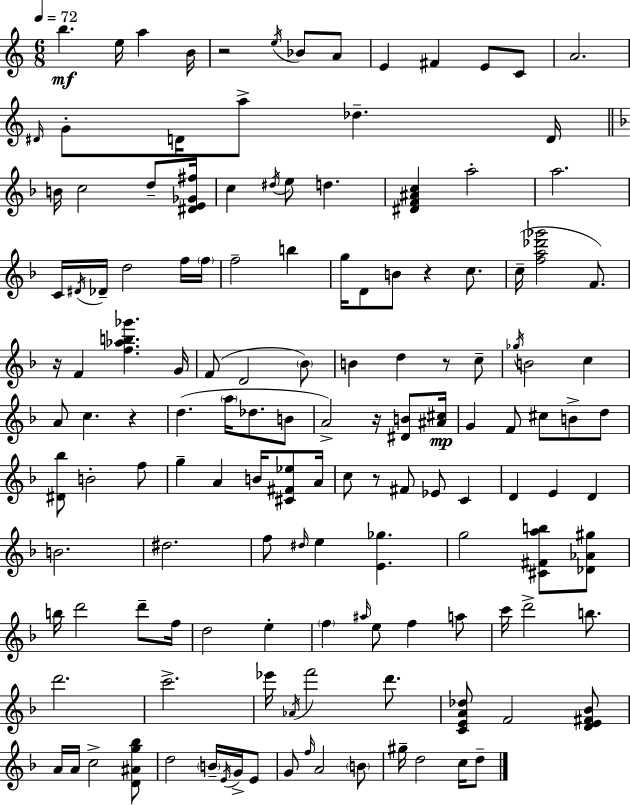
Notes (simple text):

B5/q. E5/s A5/q B4/s R/h {E5/s} Bb4/e A4/e E4/q F#4/q E4/e C4/e A4/h. {D#4/s} G4/e D4/s A5/e Db5/q. D4/s B4/s C5/h D5/e [D#4,E4,Gb4,F#5]/s C5/q {D#5/s} E5/e D5/q. [D#4,F4,A#4,C5]/q A5/h A5/h. C4/s {D#4/s} Db4/s D5/h F5/s F5/s F5/h B5/q G5/s D4/e B4/e R/q C5/e. C5/s [F5,A5,Db6,Gb6]/h F4/e. R/s F4/q [F5,Ab5,B5,Gb6]/q. G4/s F4/e D4/h Bb4/e B4/q D5/q R/e C5/e {Gb5/s} B4/h C5/q A4/e C5/q. R/q D5/q. A5/s Db5/e. B4/e A4/h R/s [D#4,B4]/e [A#4,C#5]/s G4/q F4/e C#5/e B4/e D5/e [D#4,Bb5]/e B4/h F5/e G5/q A4/q B4/s [C#4,F#4,Eb5]/e A4/s C5/e R/e F#4/e Eb4/e C4/q D4/q E4/q D4/q B4/h. D#5/h. F5/e {D#5/s} E5/q [E4,Gb5]/q. G5/h [C#4,F#4,A5,B5]/e [Db4,Ab4,G#5]/e B5/s D6/h D6/e F5/s D5/h E5/q F5/q {A#5/s} E5/e F5/q A5/e C6/s D6/h B5/e. D6/h. C6/h. Eb6/s {Ab4/s} F6/h D6/e. [C4,E4,A4,Db5]/e F4/h [D4,E4,F#4,Bb4]/e A4/s A4/s C5/h [D4,A#4,G5,Bb5]/e D5/h B4/s {E4/s} G4/s E4/e G4/e {F5/s} A4/h B4/e G#5/s D5/h C5/s D5/e